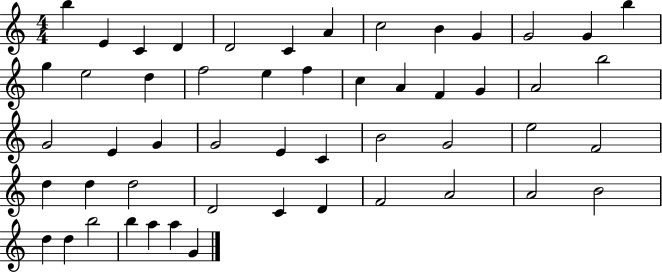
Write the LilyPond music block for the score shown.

{
  \clef treble
  \numericTimeSignature
  \time 4/4
  \key c \major
  b''4 e'4 c'4 d'4 | d'2 c'4 a'4 | c''2 b'4 g'4 | g'2 g'4 b''4 | \break g''4 e''2 d''4 | f''2 e''4 f''4 | c''4 a'4 f'4 g'4 | a'2 b''2 | \break g'2 e'4 g'4 | g'2 e'4 c'4 | b'2 g'2 | e''2 f'2 | \break d''4 d''4 d''2 | d'2 c'4 d'4 | f'2 a'2 | a'2 b'2 | \break d''4 d''4 b''2 | b''4 a''4 a''4 g'4 | \bar "|."
}